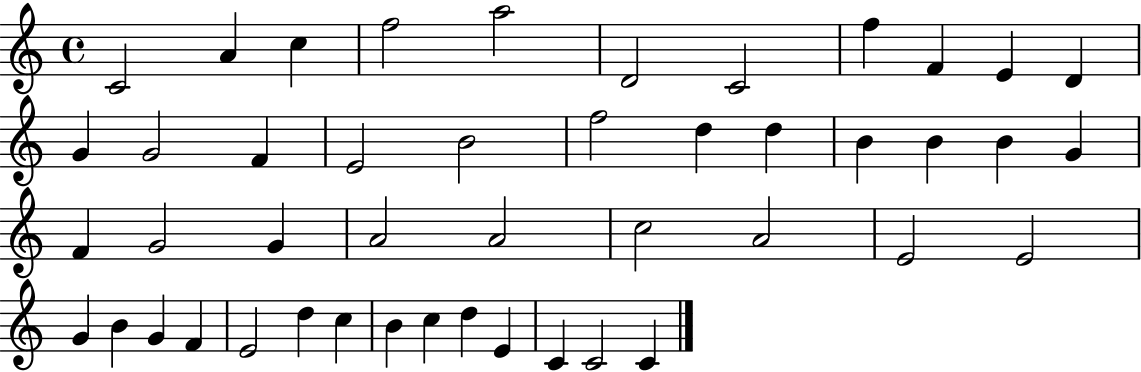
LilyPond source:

{
  \clef treble
  \time 4/4
  \defaultTimeSignature
  \key c \major
  c'2 a'4 c''4 | f''2 a''2 | d'2 c'2 | f''4 f'4 e'4 d'4 | \break g'4 g'2 f'4 | e'2 b'2 | f''2 d''4 d''4 | b'4 b'4 b'4 g'4 | \break f'4 g'2 g'4 | a'2 a'2 | c''2 a'2 | e'2 e'2 | \break g'4 b'4 g'4 f'4 | e'2 d''4 c''4 | b'4 c''4 d''4 e'4 | c'4 c'2 c'4 | \break \bar "|."
}